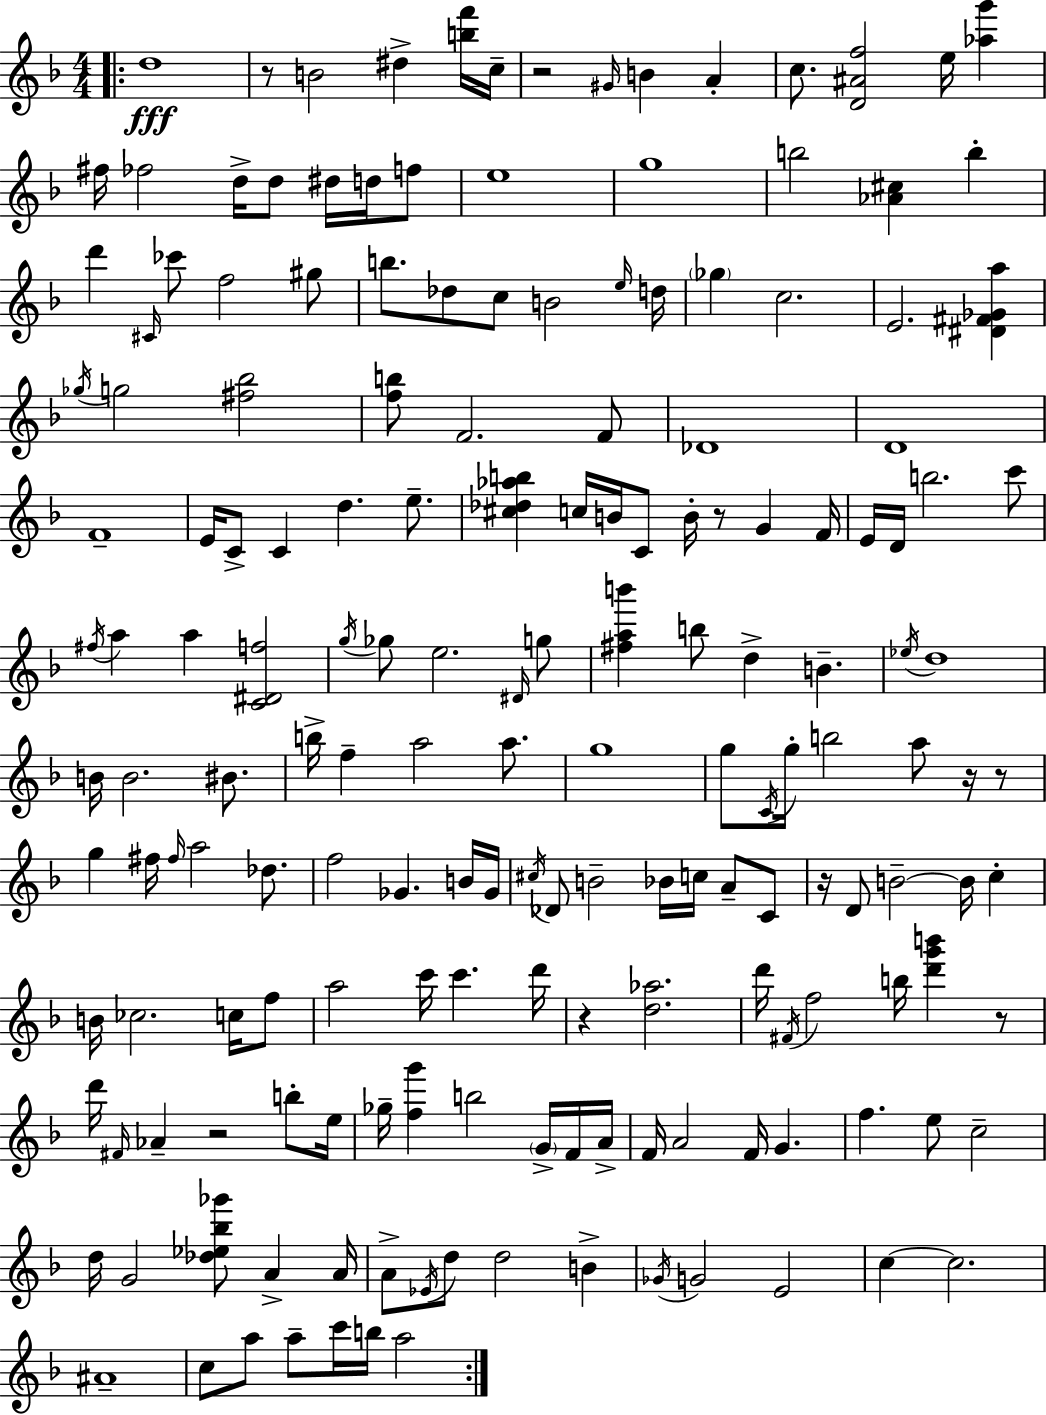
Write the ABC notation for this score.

X:1
T:
M:4/4
L:1/8
K:F
|: !fff!d8 | z =B4 !accent!^d2 [=bf']/2 !tenuto!c/2 | z4 {^G/2} =B2 .A2 | c3/2 [D^Af]4 e/2 [_ag']2 |
^f/2 _f4 !accent!d/2 d ^d/2 =d/2 =f | e8 | g8 | =b4 [_A^c]2 .=b2 |
d'2 {^C/2} _c' f4 ^g | =b3/2 _d c =B4 {e/2} =d/2 | _g2 c6 | E6 [^D^F_Ga]2 |
{/_g/2} =g4 [^fb]4 | [f=b] F6 F | _D8 | D8 |
!tenuto!F8 | E/2 !accent!C C2 d3 !tenuto!e3/2 | [^c_d_a=b]2 =c/2 =B/2 =C .=B/2 z G2 F/2 | E/2 D/2 =b6 c' |
{/^f/2} a2 a2 [C^D=f]4 | {/g/2} _g e6 {^D/2} =g | [^fa=b']2 =b !accent!d2 !tenuto!=B3 | {/_e/2} d8 |
=B/2 =B6 ^B3/2 | !accent!=b/2 !tenuto!f2 a4 a3/2 | g8 | g {/C/2} .g/2 =b4 a z/2 z |
g2 ^f/2 {^f/2} a4 _d3/2 | f4 _G3 =B/2 _G/2 | {/^c/2} _D !tenuto!=B4 _B/2 =c/2 !tenuto!A =C | z/2 D !tenuto!=B4- =B/2 .c2 |
=B/2 _c6 =c/2 f | a4 c'/2 c'3 d'/2 | z2 [d_a]6 | d'/2 {/^F/2} =f4 =b/2 [d'g'=b']2 z |
d'/2 {^F/2} !tenuto!_A2 z4 .=b e/2 | !tenuto!_g/2 [f=g']2 =b4 !accent!=G/2 F/2 !accent!A/2 | F/2 A4 F/2 G3 | f3 e !tenuto!c4 |
d/2 G4 [_d_eb_g'] !accent!A2 A/2 | !accent!A {/_E/2} d d4 !accent!=B2 | {/_G/2} =G4 E4 | c2- c6 |
!tenuto!^A8 | c a !tenuto!a c'/2 =b/2 a4 :|